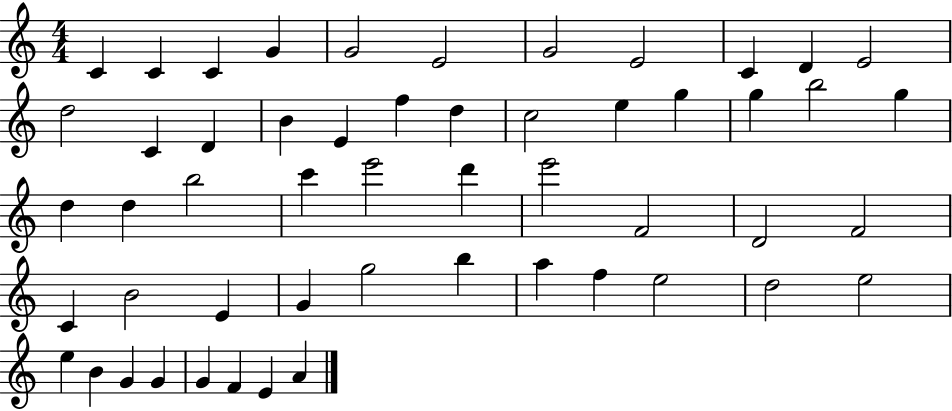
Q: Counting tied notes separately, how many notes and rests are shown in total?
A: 53